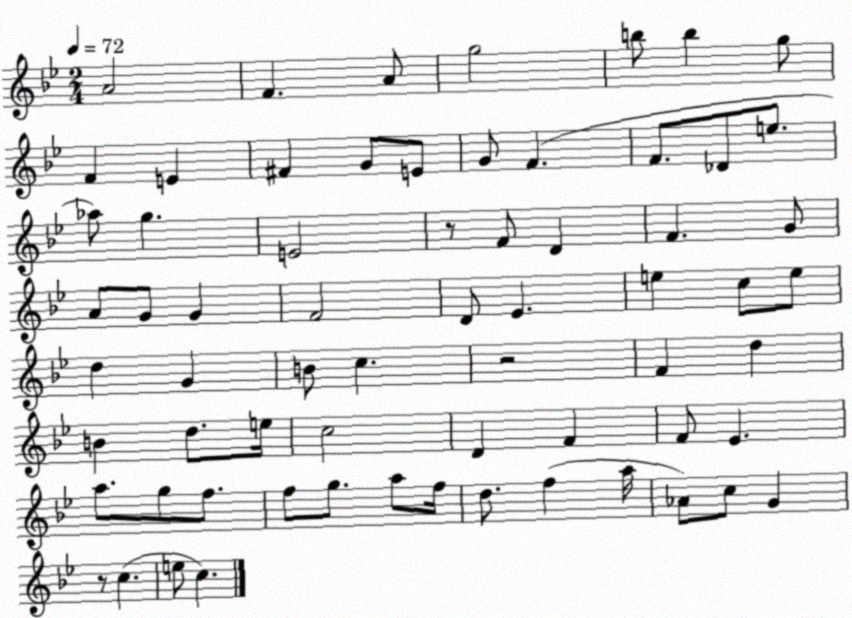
X:1
T:
M:2/4
L:1/8
Q:1/4=72
K:Bb
A4 | F3 A | g4 | =b =b2 g |
F2 =E2 | ^F2 G =E | G (F3 | F3/2 _D =e3/2 |
_a) g3 | =E4 | z F D2 | F3 G |
A G G2 | F4 | D E3 | =e2 c =e |
d2 G2 | =B c3 | z4 | F2 d2 |
=B2 d3/2 =e/2 | c4 | D2 F2 | F E3 |
a3/2 g f3/2 | f g3/2 a f/2 | d3/2 (f2 a/2 | _A) c G2 |
z (c3 | =e c3) |]